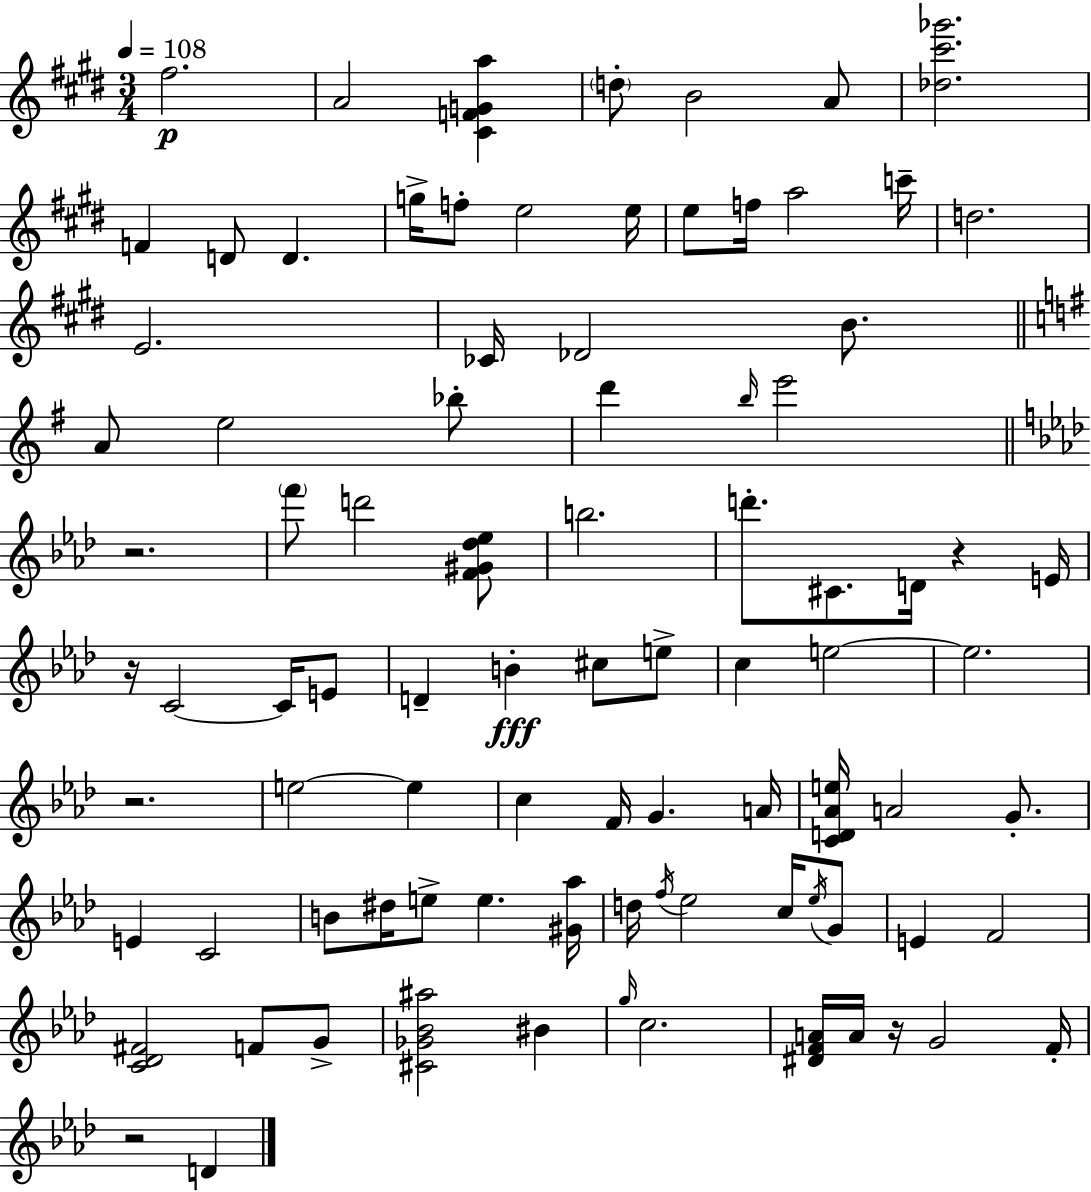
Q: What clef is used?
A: treble